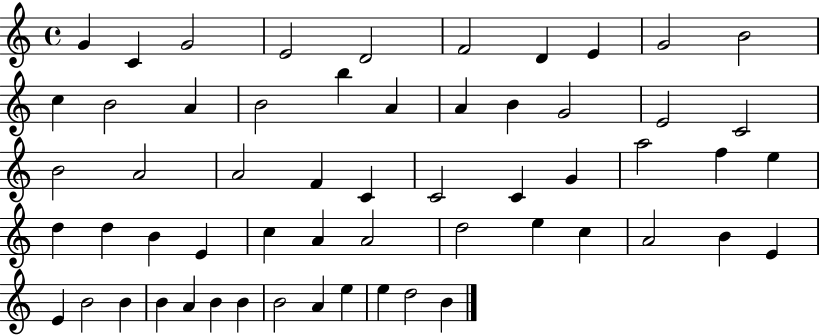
{
  \clef treble
  \time 4/4
  \defaultTimeSignature
  \key c \major
  g'4 c'4 g'2 | e'2 d'2 | f'2 d'4 e'4 | g'2 b'2 | \break c''4 b'2 a'4 | b'2 b''4 a'4 | a'4 b'4 g'2 | e'2 c'2 | \break b'2 a'2 | a'2 f'4 c'4 | c'2 c'4 g'4 | a''2 f''4 e''4 | \break d''4 d''4 b'4 e'4 | c''4 a'4 a'2 | d''2 e''4 c''4 | a'2 b'4 e'4 | \break e'4 b'2 b'4 | b'4 a'4 b'4 b'4 | b'2 a'4 e''4 | e''4 d''2 b'4 | \break \bar "|."
}